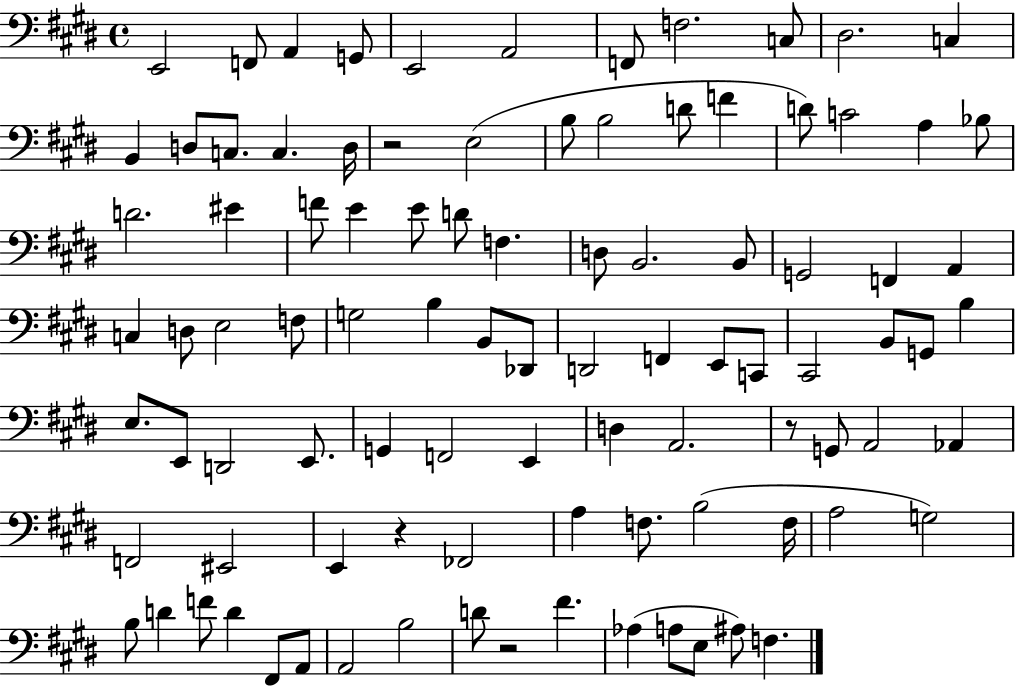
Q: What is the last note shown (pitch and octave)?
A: F3